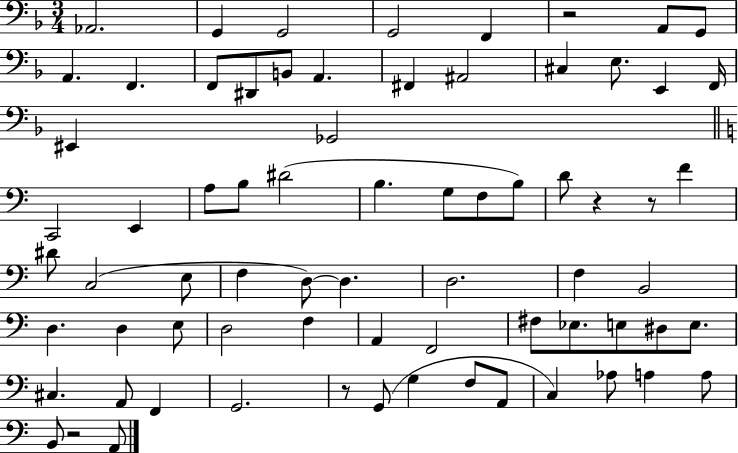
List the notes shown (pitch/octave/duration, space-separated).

Ab2/h. G2/q G2/h G2/h F2/q R/h A2/e G2/e A2/q. F2/q. F2/e D#2/e B2/e A2/q. F#2/q A#2/h C#3/q E3/e. E2/q F2/s E#2/q Gb2/h C2/h E2/q A3/e B3/e D#4/h B3/q. G3/e F3/e B3/e D4/e R/q R/e F4/q D#4/e C3/h E3/e F3/q D3/e D3/q. D3/h. F3/q B2/h D3/q. D3/q E3/e D3/h F3/q A2/q F2/h F#3/e Eb3/e. E3/e D#3/e E3/e. C#3/q. A2/e F2/q G2/h. R/e G2/e G3/q F3/e A2/e C3/q Ab3/e A3/q A3/e B2/e R/h A2/e